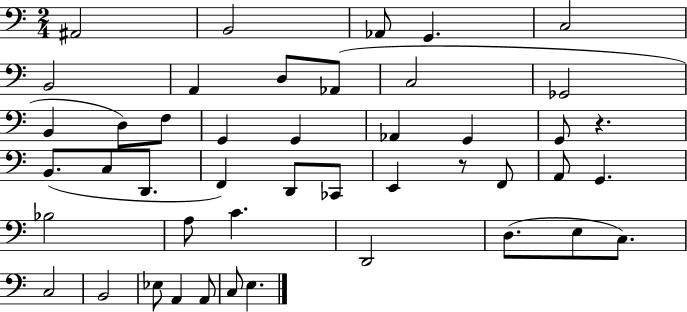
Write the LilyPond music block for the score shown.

{
  \clef bass
  \numericTimeSignature
  \time 2/4
  \key c \major
  ais,2 | b,2 | aes,8 g,4. | c2 | \break b,2 | a,4 d8 aes,8( | c2 | ges,2 | \break b,4 d8) f8 | g,4 g,4 | aes,4 g,4 | g,8 r4. | \break b,8.( c8 d,8. | f,4) d,8 ces,8 | e,4 r8 f,8 | a,8 g,4. | \break bes2 | a8 c'4. | d,2 | d8.( e8 c8.) | \break c2 | b,2 | ees8 a,4 a,8 | c8 e4. | \break \bar "|."
}